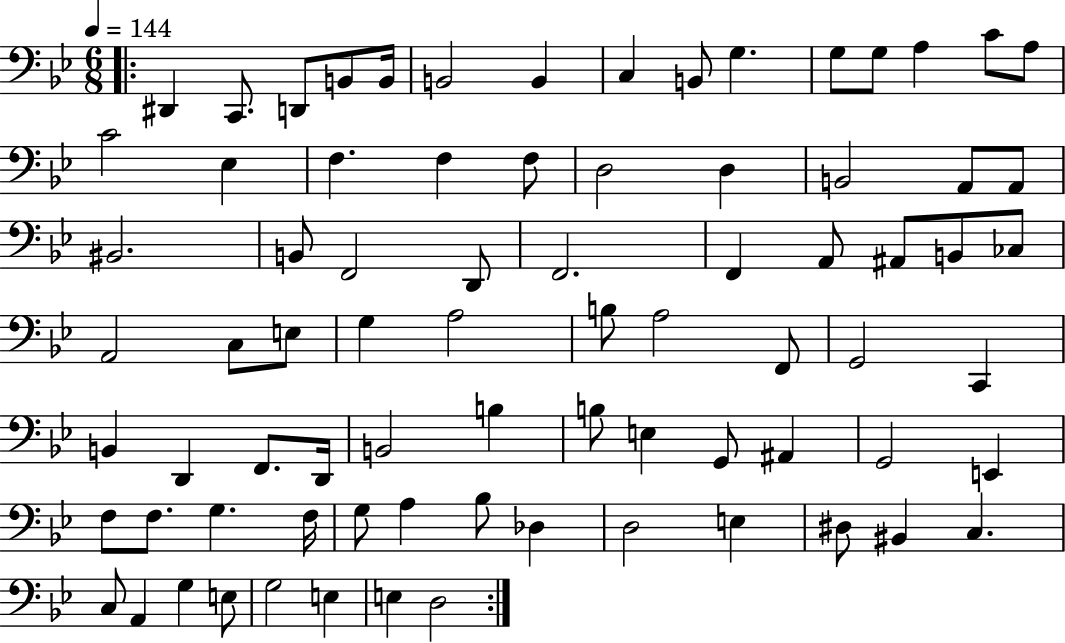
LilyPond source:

{
  \clef bass
  \numericTimeSignature
  \time 6/8
  \key bes \major
  \tempo 4 = 144
  \repeat volta 2 { \bar ".|:" dis,4 c,8. d,8 b,8 b,16 | b,2 b,4 | c4 b,8 g4. | g8 g8 a4 c'8 a8 | \break c'2 ees4 | f4. f4 f8 | d2 d4 | b,2 a,8 a,8 | \break bis,2. | b,8 f,2 d,8 | f,2. | f,4 a,8 ais,8 b,8 ces8 | \break a,2 c8 e8 | g4 a2 | b8 a2 f,8 | g,2 c,4 | \break b,4 d,4 f,8. d,16 | b,2 b4 | b8 e4 g,8 ais,4 | g,2 e,4 | \break f8 f8. g4. f16 | g8 a4 bes8 des4 | d2 e4 | dis8 bis,4 c4. | \break c8 a,4 g4 e8 | g2 e4 | e4 d2 | }
}